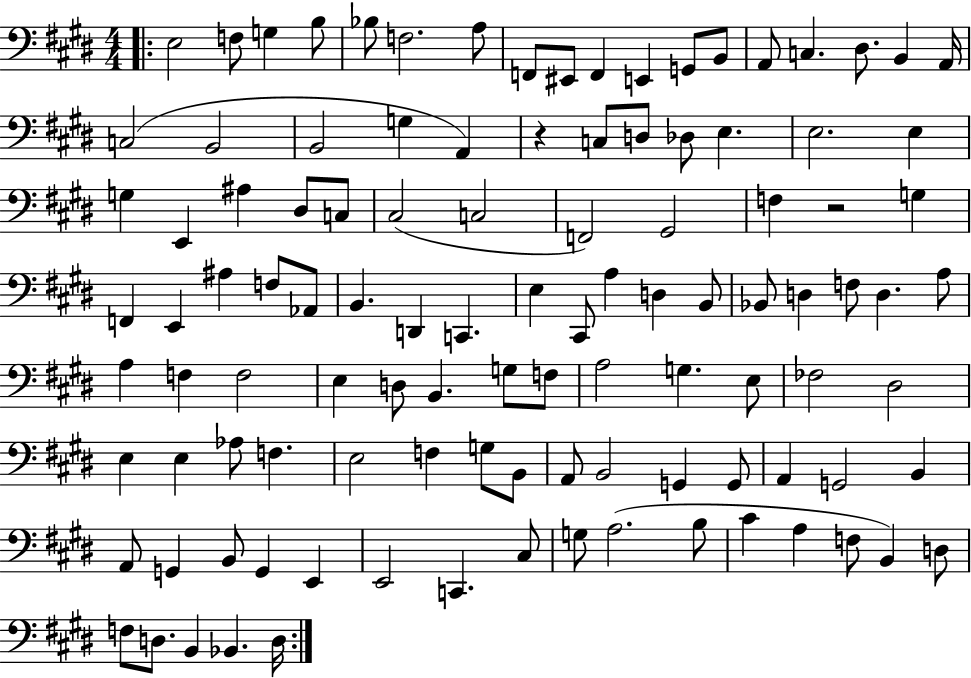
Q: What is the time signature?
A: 4/4